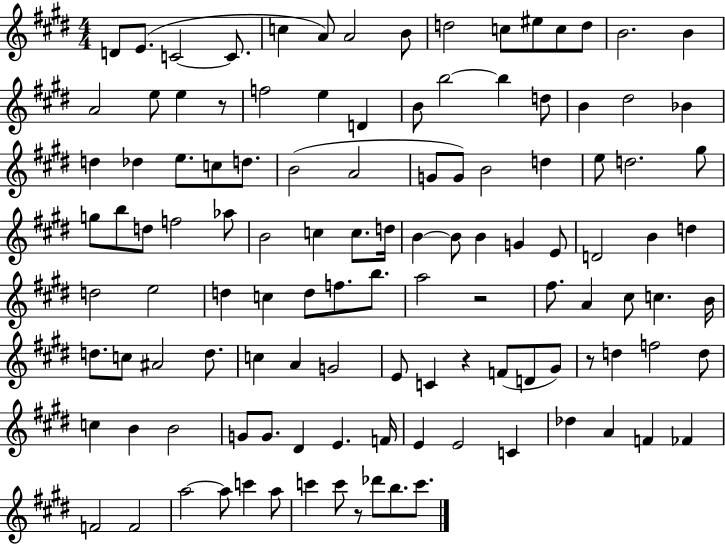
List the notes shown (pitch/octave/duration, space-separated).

D4/e E4/e. C4/h C4/e. C5/q A4/e A4/h B4/e D5/h C5/e E#5/e C5/e D5/e B4/h. B4/q A4/h E5/e E5/q R/e F5/h E5/q D4/q B4/e B5/h B5/q D5/e B4/q D#5/h Bb4/q D5/q Db5/q E5/e. C5/e D5/e. B4/h A4/h G4/e G4/e B4/h D5/q E5/e D5/h. G#5/e G5/e B5/e D5/e F5/h Ab5/e B4/h C5/q C5/e. D5/s B4/q B4/e B4/q G4/q E4/e D4/h B4/q D5/q D5/h E5/h D5/q C5/q D5/e F5/e. B5/e. A5/h R/h F#5/e. A4/q C#5/e C5/q. B4/s D5/e. C5/e A#4/h D5/e. C5/q A4/q G4/h E4/e C4/q R/q F4/e D4/e G#4/e R/e D5/q F5/h D5/e C5/q B4/q B4/h G4/e G4/e. D#4/q E4/q. F4/s E4/q E4/h C4/q Db5/q A4/q F4/q Fb4/q F4/h F4/h A5/h A5/e C6/q A5/e C6/q C6/e R/e Db6/e B5/e. C6/e.